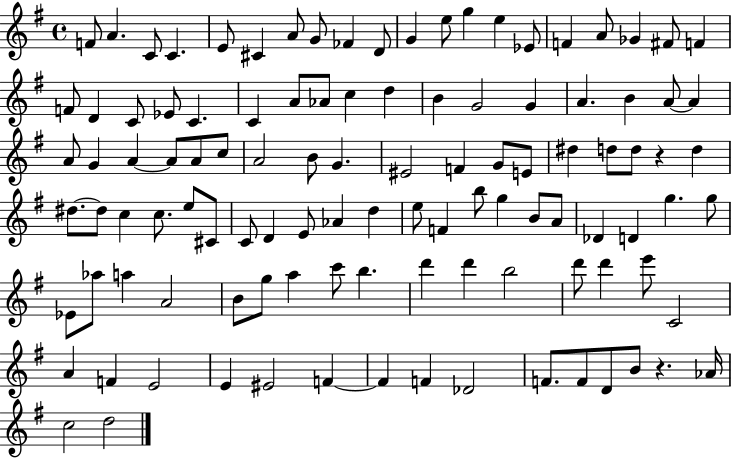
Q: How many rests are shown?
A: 2